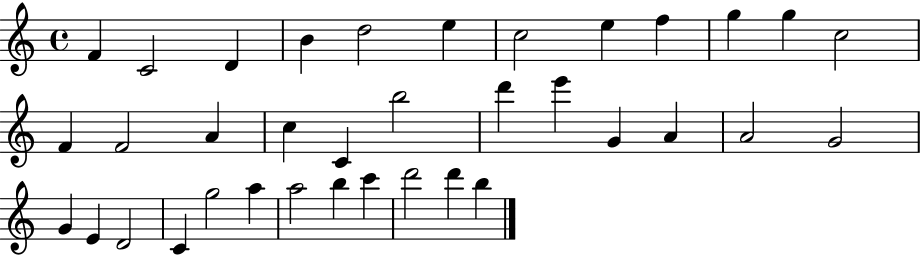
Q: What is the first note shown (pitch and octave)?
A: F4